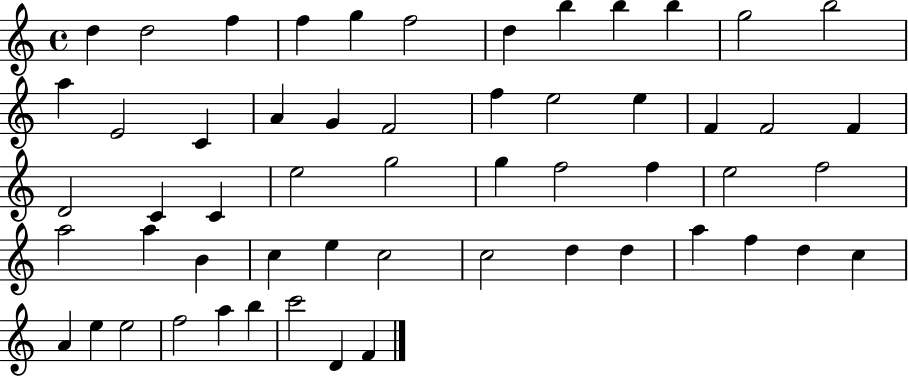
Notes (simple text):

D5/q D5/h F5/q F5/q G5/q F5/h D5/q B5/q B5/q B5/q G5/h B5/h A5/q E4/h C4/q A4/q G4/q F4/h F5/q E5/h E5/q F4/q F4/h F4/q D4/h C4/q C4/q E5/h G5/h G5/q F5/h F5/q E5/h F5/h A5/h A5/q B4/q C5/q E5/q C5/h C5/h D5/q D5/q A5/q F5/q D5/q C5/q A4/q E5/q E5/h F5/h A5/q B5/q C6/h D4/q F4/q